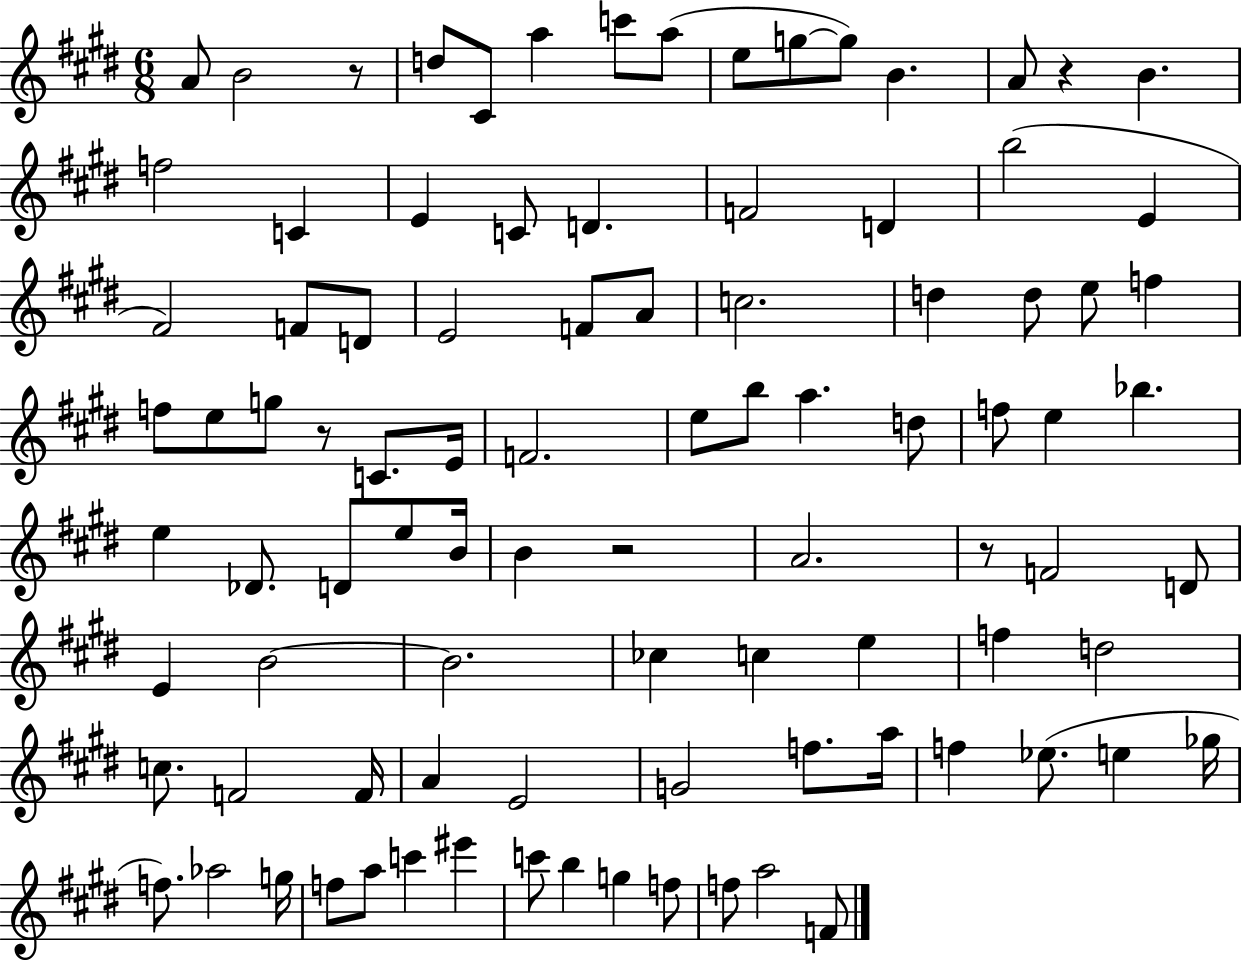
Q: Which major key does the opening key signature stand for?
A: E major